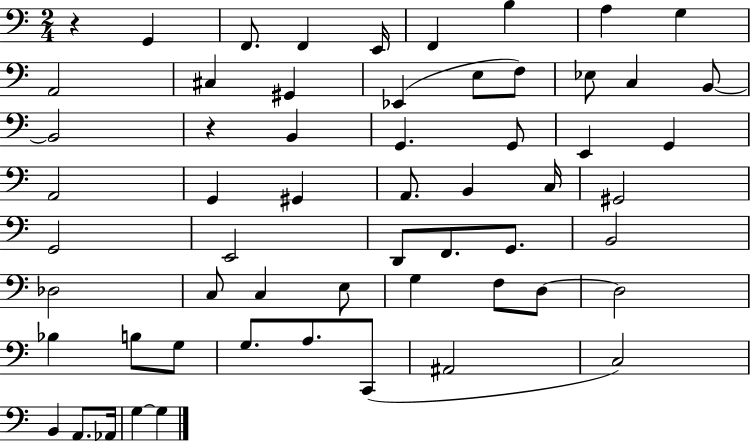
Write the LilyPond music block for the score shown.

{
  \clef bass
  \numericTimeSignature
  \time 2/4
  \key c \major
  r4 g,4 | f,8. f,4 e,16 | f,4 b4 | a4 g4 | \break a,2 | cis4 gis,4 | ees,4( e8 f8) | ees8 c4 b,8~ | \break b,2 | r4 b,4 | g,4. g,8 | e,4 g,4 | \break a,2 | g,4 gis,4 | a,8. b,4 c16 | gis,2 | \break g,2 | e,2 | d,8 f,8. g,8. | b,2 | \break des2 | c8 c4 e8 | g4 f8 d8~ | d2 | \break bes4 b8 g8 | g8. a8. c,8( | ais,2 | c2) | \break b,4 a,8. aes,16 | g4~ g4 | \bar "|."
}